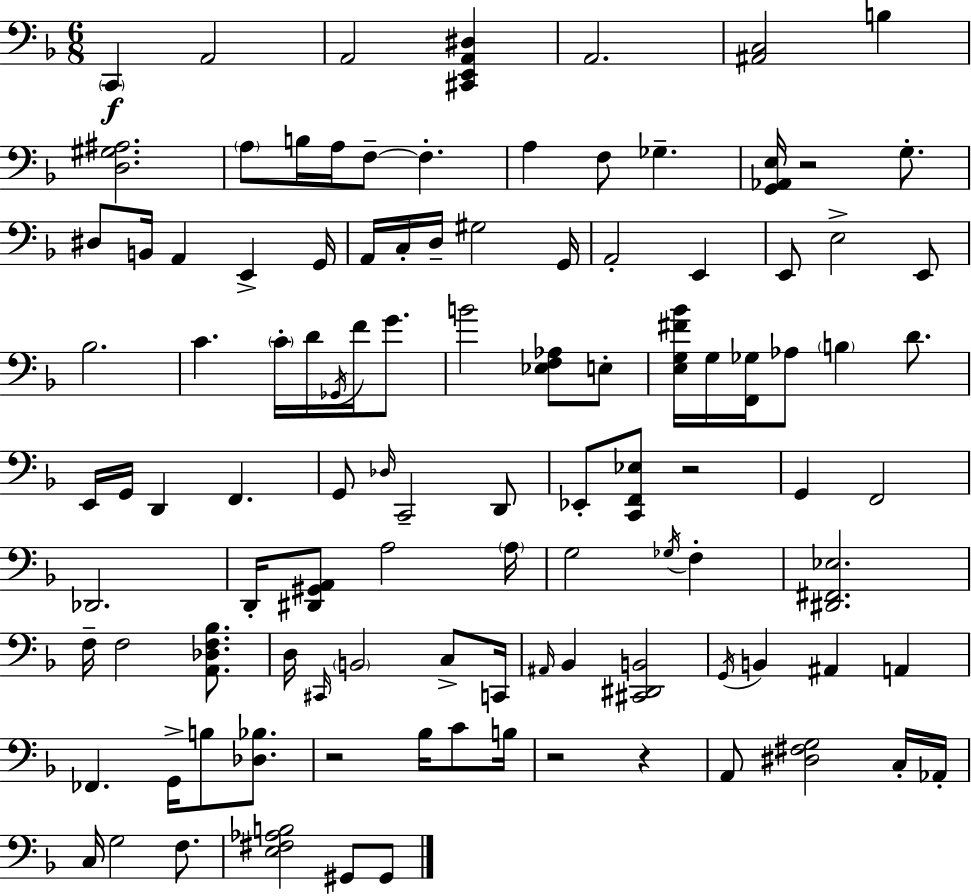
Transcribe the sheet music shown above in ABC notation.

X:1
T:
M:6/8
L:1/8
K:Dm clef=bass
!f!C,,2 A,,4 | A,,4 [^C,,E,,A,,^D,]2 | A,,6 | [^A,,C,]4 =B,2 |
[D,^G,^A,]6 | A, =B,/2 A,/2 !tenuto!F,- .F,3 | A,2 F, !tenuto!_G,3 | [G,,_A,,E,]/2 z4 .G,3/2 |
^D, =B,,/2 A,,2 !accent!E,,2 G,,/2 | A,,/2 .C,/2 !tenuto!D,/2 ^G,4 =G,,/2 | .A,,4 E,,2 | E,, !accent!E,4 E,, |
B,6 | C3 .C/2 D/2 {/_G,,/2} F/2 =G3/2 | =B4 [_E,F,_A,] .=E, | [E,G,^FB]/2 G,/2 [=F,,_G,]/2 _A, =B,2 D3/2 |
E,,/2 G,,/2 D,,2 F,,3 | G,, {_D,/2} !tenuto!C,,4 =D,, | ._E,, [C,,F,,_E,] z4 | G,,2 F,,4 |
_D,,6 | .D,,/2 [^D,,^G,,A,,] A,4 A,/2 | G,4 {/_G,/2} .F,2 | [^D,,^F,,_E,]6 |
!tenuto!F,/2 F,4 [A,,_D,F,B,]3/2 | D,/2 {^C,,/2} =B,,4 !accent!=C, =C,,/2 | {^A,,/2} B,,2 [^C,,^D,,=B,,]4 | {/G,,/2} =B,,2 ^A,,2 =A,,2 |
_F,,3 !accent!G,,/2 =B, [_D,_B,]3/2 | z4 B,/2 C =B,/2 | z4 z2 | A,, [^D,^F,G,]4 .C,/2 ._A,,/2 |
C,/2 G,4 F,3/2 | [E,^F,_A,=B,]4 ^G,, ^G,, |]